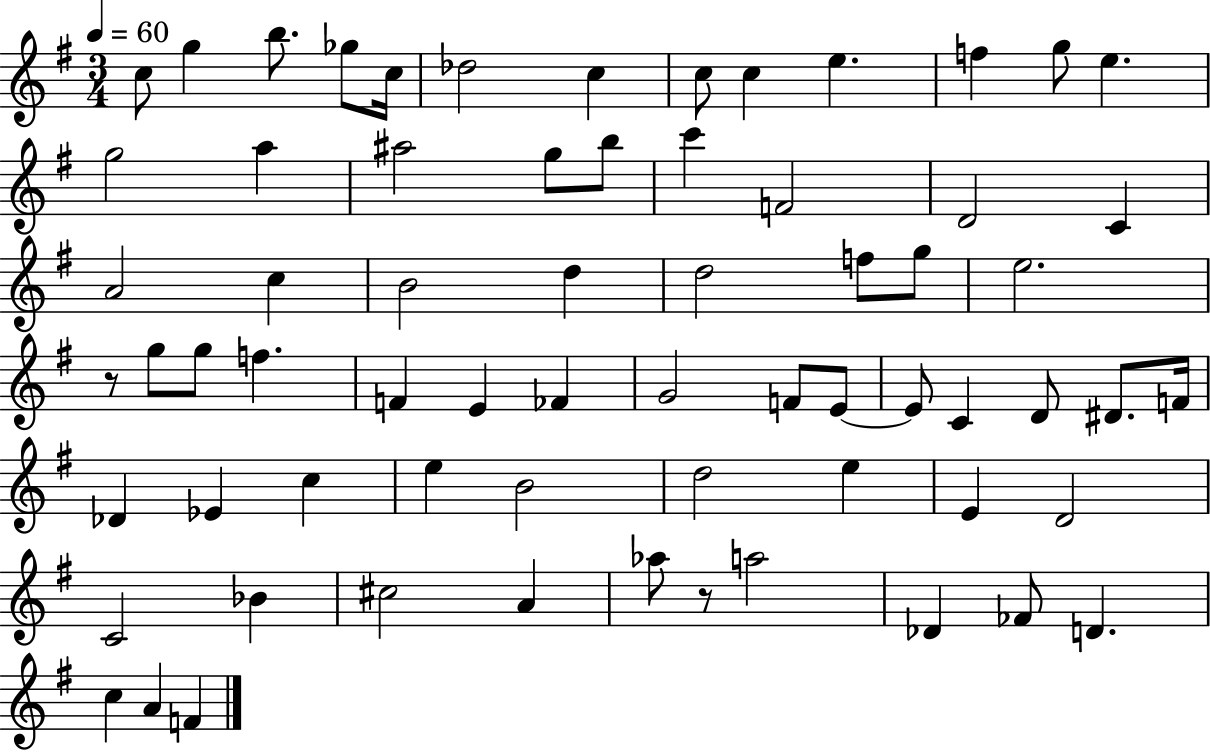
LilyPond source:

{
  \clef treble
  \numericTimeSignature
  \time 3/4
  \key g \major
  \tempo 4 = 60
  c''8 g''4 b''8. ges''8 c''16 | des''2 c''4 | c''8 c''4 e''4. | f''4 g''8 e''4. | \break g''2 a''4 | ais''2 g''8 b''8 | c'''4 f'2 | d'2 c'4 | \break a'2 c''4 | b'2 d''4 | d''2 f''8 g''8 | e''2. | \break r8 g''8 g''8 f''4. | f'4 e'4 fes'4 | g'2 f'8 e'8~ | e'8 c'4 d'8 dis'8. f'16 | \break des'4 ees'4 c''4 | e''4 b'2 | d''2 e''4 | e'4 d'2 | \break c'2 bes'4 | cis''2 a'4 | aes''8 r8 a''2 | des'4 fes'8 d'4. | \break c''4 a'4 f'4 | \bar "|."
}